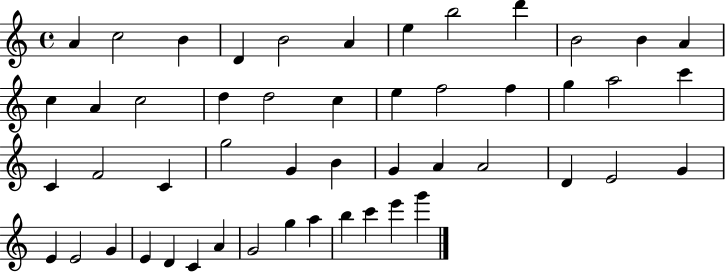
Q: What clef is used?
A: treble